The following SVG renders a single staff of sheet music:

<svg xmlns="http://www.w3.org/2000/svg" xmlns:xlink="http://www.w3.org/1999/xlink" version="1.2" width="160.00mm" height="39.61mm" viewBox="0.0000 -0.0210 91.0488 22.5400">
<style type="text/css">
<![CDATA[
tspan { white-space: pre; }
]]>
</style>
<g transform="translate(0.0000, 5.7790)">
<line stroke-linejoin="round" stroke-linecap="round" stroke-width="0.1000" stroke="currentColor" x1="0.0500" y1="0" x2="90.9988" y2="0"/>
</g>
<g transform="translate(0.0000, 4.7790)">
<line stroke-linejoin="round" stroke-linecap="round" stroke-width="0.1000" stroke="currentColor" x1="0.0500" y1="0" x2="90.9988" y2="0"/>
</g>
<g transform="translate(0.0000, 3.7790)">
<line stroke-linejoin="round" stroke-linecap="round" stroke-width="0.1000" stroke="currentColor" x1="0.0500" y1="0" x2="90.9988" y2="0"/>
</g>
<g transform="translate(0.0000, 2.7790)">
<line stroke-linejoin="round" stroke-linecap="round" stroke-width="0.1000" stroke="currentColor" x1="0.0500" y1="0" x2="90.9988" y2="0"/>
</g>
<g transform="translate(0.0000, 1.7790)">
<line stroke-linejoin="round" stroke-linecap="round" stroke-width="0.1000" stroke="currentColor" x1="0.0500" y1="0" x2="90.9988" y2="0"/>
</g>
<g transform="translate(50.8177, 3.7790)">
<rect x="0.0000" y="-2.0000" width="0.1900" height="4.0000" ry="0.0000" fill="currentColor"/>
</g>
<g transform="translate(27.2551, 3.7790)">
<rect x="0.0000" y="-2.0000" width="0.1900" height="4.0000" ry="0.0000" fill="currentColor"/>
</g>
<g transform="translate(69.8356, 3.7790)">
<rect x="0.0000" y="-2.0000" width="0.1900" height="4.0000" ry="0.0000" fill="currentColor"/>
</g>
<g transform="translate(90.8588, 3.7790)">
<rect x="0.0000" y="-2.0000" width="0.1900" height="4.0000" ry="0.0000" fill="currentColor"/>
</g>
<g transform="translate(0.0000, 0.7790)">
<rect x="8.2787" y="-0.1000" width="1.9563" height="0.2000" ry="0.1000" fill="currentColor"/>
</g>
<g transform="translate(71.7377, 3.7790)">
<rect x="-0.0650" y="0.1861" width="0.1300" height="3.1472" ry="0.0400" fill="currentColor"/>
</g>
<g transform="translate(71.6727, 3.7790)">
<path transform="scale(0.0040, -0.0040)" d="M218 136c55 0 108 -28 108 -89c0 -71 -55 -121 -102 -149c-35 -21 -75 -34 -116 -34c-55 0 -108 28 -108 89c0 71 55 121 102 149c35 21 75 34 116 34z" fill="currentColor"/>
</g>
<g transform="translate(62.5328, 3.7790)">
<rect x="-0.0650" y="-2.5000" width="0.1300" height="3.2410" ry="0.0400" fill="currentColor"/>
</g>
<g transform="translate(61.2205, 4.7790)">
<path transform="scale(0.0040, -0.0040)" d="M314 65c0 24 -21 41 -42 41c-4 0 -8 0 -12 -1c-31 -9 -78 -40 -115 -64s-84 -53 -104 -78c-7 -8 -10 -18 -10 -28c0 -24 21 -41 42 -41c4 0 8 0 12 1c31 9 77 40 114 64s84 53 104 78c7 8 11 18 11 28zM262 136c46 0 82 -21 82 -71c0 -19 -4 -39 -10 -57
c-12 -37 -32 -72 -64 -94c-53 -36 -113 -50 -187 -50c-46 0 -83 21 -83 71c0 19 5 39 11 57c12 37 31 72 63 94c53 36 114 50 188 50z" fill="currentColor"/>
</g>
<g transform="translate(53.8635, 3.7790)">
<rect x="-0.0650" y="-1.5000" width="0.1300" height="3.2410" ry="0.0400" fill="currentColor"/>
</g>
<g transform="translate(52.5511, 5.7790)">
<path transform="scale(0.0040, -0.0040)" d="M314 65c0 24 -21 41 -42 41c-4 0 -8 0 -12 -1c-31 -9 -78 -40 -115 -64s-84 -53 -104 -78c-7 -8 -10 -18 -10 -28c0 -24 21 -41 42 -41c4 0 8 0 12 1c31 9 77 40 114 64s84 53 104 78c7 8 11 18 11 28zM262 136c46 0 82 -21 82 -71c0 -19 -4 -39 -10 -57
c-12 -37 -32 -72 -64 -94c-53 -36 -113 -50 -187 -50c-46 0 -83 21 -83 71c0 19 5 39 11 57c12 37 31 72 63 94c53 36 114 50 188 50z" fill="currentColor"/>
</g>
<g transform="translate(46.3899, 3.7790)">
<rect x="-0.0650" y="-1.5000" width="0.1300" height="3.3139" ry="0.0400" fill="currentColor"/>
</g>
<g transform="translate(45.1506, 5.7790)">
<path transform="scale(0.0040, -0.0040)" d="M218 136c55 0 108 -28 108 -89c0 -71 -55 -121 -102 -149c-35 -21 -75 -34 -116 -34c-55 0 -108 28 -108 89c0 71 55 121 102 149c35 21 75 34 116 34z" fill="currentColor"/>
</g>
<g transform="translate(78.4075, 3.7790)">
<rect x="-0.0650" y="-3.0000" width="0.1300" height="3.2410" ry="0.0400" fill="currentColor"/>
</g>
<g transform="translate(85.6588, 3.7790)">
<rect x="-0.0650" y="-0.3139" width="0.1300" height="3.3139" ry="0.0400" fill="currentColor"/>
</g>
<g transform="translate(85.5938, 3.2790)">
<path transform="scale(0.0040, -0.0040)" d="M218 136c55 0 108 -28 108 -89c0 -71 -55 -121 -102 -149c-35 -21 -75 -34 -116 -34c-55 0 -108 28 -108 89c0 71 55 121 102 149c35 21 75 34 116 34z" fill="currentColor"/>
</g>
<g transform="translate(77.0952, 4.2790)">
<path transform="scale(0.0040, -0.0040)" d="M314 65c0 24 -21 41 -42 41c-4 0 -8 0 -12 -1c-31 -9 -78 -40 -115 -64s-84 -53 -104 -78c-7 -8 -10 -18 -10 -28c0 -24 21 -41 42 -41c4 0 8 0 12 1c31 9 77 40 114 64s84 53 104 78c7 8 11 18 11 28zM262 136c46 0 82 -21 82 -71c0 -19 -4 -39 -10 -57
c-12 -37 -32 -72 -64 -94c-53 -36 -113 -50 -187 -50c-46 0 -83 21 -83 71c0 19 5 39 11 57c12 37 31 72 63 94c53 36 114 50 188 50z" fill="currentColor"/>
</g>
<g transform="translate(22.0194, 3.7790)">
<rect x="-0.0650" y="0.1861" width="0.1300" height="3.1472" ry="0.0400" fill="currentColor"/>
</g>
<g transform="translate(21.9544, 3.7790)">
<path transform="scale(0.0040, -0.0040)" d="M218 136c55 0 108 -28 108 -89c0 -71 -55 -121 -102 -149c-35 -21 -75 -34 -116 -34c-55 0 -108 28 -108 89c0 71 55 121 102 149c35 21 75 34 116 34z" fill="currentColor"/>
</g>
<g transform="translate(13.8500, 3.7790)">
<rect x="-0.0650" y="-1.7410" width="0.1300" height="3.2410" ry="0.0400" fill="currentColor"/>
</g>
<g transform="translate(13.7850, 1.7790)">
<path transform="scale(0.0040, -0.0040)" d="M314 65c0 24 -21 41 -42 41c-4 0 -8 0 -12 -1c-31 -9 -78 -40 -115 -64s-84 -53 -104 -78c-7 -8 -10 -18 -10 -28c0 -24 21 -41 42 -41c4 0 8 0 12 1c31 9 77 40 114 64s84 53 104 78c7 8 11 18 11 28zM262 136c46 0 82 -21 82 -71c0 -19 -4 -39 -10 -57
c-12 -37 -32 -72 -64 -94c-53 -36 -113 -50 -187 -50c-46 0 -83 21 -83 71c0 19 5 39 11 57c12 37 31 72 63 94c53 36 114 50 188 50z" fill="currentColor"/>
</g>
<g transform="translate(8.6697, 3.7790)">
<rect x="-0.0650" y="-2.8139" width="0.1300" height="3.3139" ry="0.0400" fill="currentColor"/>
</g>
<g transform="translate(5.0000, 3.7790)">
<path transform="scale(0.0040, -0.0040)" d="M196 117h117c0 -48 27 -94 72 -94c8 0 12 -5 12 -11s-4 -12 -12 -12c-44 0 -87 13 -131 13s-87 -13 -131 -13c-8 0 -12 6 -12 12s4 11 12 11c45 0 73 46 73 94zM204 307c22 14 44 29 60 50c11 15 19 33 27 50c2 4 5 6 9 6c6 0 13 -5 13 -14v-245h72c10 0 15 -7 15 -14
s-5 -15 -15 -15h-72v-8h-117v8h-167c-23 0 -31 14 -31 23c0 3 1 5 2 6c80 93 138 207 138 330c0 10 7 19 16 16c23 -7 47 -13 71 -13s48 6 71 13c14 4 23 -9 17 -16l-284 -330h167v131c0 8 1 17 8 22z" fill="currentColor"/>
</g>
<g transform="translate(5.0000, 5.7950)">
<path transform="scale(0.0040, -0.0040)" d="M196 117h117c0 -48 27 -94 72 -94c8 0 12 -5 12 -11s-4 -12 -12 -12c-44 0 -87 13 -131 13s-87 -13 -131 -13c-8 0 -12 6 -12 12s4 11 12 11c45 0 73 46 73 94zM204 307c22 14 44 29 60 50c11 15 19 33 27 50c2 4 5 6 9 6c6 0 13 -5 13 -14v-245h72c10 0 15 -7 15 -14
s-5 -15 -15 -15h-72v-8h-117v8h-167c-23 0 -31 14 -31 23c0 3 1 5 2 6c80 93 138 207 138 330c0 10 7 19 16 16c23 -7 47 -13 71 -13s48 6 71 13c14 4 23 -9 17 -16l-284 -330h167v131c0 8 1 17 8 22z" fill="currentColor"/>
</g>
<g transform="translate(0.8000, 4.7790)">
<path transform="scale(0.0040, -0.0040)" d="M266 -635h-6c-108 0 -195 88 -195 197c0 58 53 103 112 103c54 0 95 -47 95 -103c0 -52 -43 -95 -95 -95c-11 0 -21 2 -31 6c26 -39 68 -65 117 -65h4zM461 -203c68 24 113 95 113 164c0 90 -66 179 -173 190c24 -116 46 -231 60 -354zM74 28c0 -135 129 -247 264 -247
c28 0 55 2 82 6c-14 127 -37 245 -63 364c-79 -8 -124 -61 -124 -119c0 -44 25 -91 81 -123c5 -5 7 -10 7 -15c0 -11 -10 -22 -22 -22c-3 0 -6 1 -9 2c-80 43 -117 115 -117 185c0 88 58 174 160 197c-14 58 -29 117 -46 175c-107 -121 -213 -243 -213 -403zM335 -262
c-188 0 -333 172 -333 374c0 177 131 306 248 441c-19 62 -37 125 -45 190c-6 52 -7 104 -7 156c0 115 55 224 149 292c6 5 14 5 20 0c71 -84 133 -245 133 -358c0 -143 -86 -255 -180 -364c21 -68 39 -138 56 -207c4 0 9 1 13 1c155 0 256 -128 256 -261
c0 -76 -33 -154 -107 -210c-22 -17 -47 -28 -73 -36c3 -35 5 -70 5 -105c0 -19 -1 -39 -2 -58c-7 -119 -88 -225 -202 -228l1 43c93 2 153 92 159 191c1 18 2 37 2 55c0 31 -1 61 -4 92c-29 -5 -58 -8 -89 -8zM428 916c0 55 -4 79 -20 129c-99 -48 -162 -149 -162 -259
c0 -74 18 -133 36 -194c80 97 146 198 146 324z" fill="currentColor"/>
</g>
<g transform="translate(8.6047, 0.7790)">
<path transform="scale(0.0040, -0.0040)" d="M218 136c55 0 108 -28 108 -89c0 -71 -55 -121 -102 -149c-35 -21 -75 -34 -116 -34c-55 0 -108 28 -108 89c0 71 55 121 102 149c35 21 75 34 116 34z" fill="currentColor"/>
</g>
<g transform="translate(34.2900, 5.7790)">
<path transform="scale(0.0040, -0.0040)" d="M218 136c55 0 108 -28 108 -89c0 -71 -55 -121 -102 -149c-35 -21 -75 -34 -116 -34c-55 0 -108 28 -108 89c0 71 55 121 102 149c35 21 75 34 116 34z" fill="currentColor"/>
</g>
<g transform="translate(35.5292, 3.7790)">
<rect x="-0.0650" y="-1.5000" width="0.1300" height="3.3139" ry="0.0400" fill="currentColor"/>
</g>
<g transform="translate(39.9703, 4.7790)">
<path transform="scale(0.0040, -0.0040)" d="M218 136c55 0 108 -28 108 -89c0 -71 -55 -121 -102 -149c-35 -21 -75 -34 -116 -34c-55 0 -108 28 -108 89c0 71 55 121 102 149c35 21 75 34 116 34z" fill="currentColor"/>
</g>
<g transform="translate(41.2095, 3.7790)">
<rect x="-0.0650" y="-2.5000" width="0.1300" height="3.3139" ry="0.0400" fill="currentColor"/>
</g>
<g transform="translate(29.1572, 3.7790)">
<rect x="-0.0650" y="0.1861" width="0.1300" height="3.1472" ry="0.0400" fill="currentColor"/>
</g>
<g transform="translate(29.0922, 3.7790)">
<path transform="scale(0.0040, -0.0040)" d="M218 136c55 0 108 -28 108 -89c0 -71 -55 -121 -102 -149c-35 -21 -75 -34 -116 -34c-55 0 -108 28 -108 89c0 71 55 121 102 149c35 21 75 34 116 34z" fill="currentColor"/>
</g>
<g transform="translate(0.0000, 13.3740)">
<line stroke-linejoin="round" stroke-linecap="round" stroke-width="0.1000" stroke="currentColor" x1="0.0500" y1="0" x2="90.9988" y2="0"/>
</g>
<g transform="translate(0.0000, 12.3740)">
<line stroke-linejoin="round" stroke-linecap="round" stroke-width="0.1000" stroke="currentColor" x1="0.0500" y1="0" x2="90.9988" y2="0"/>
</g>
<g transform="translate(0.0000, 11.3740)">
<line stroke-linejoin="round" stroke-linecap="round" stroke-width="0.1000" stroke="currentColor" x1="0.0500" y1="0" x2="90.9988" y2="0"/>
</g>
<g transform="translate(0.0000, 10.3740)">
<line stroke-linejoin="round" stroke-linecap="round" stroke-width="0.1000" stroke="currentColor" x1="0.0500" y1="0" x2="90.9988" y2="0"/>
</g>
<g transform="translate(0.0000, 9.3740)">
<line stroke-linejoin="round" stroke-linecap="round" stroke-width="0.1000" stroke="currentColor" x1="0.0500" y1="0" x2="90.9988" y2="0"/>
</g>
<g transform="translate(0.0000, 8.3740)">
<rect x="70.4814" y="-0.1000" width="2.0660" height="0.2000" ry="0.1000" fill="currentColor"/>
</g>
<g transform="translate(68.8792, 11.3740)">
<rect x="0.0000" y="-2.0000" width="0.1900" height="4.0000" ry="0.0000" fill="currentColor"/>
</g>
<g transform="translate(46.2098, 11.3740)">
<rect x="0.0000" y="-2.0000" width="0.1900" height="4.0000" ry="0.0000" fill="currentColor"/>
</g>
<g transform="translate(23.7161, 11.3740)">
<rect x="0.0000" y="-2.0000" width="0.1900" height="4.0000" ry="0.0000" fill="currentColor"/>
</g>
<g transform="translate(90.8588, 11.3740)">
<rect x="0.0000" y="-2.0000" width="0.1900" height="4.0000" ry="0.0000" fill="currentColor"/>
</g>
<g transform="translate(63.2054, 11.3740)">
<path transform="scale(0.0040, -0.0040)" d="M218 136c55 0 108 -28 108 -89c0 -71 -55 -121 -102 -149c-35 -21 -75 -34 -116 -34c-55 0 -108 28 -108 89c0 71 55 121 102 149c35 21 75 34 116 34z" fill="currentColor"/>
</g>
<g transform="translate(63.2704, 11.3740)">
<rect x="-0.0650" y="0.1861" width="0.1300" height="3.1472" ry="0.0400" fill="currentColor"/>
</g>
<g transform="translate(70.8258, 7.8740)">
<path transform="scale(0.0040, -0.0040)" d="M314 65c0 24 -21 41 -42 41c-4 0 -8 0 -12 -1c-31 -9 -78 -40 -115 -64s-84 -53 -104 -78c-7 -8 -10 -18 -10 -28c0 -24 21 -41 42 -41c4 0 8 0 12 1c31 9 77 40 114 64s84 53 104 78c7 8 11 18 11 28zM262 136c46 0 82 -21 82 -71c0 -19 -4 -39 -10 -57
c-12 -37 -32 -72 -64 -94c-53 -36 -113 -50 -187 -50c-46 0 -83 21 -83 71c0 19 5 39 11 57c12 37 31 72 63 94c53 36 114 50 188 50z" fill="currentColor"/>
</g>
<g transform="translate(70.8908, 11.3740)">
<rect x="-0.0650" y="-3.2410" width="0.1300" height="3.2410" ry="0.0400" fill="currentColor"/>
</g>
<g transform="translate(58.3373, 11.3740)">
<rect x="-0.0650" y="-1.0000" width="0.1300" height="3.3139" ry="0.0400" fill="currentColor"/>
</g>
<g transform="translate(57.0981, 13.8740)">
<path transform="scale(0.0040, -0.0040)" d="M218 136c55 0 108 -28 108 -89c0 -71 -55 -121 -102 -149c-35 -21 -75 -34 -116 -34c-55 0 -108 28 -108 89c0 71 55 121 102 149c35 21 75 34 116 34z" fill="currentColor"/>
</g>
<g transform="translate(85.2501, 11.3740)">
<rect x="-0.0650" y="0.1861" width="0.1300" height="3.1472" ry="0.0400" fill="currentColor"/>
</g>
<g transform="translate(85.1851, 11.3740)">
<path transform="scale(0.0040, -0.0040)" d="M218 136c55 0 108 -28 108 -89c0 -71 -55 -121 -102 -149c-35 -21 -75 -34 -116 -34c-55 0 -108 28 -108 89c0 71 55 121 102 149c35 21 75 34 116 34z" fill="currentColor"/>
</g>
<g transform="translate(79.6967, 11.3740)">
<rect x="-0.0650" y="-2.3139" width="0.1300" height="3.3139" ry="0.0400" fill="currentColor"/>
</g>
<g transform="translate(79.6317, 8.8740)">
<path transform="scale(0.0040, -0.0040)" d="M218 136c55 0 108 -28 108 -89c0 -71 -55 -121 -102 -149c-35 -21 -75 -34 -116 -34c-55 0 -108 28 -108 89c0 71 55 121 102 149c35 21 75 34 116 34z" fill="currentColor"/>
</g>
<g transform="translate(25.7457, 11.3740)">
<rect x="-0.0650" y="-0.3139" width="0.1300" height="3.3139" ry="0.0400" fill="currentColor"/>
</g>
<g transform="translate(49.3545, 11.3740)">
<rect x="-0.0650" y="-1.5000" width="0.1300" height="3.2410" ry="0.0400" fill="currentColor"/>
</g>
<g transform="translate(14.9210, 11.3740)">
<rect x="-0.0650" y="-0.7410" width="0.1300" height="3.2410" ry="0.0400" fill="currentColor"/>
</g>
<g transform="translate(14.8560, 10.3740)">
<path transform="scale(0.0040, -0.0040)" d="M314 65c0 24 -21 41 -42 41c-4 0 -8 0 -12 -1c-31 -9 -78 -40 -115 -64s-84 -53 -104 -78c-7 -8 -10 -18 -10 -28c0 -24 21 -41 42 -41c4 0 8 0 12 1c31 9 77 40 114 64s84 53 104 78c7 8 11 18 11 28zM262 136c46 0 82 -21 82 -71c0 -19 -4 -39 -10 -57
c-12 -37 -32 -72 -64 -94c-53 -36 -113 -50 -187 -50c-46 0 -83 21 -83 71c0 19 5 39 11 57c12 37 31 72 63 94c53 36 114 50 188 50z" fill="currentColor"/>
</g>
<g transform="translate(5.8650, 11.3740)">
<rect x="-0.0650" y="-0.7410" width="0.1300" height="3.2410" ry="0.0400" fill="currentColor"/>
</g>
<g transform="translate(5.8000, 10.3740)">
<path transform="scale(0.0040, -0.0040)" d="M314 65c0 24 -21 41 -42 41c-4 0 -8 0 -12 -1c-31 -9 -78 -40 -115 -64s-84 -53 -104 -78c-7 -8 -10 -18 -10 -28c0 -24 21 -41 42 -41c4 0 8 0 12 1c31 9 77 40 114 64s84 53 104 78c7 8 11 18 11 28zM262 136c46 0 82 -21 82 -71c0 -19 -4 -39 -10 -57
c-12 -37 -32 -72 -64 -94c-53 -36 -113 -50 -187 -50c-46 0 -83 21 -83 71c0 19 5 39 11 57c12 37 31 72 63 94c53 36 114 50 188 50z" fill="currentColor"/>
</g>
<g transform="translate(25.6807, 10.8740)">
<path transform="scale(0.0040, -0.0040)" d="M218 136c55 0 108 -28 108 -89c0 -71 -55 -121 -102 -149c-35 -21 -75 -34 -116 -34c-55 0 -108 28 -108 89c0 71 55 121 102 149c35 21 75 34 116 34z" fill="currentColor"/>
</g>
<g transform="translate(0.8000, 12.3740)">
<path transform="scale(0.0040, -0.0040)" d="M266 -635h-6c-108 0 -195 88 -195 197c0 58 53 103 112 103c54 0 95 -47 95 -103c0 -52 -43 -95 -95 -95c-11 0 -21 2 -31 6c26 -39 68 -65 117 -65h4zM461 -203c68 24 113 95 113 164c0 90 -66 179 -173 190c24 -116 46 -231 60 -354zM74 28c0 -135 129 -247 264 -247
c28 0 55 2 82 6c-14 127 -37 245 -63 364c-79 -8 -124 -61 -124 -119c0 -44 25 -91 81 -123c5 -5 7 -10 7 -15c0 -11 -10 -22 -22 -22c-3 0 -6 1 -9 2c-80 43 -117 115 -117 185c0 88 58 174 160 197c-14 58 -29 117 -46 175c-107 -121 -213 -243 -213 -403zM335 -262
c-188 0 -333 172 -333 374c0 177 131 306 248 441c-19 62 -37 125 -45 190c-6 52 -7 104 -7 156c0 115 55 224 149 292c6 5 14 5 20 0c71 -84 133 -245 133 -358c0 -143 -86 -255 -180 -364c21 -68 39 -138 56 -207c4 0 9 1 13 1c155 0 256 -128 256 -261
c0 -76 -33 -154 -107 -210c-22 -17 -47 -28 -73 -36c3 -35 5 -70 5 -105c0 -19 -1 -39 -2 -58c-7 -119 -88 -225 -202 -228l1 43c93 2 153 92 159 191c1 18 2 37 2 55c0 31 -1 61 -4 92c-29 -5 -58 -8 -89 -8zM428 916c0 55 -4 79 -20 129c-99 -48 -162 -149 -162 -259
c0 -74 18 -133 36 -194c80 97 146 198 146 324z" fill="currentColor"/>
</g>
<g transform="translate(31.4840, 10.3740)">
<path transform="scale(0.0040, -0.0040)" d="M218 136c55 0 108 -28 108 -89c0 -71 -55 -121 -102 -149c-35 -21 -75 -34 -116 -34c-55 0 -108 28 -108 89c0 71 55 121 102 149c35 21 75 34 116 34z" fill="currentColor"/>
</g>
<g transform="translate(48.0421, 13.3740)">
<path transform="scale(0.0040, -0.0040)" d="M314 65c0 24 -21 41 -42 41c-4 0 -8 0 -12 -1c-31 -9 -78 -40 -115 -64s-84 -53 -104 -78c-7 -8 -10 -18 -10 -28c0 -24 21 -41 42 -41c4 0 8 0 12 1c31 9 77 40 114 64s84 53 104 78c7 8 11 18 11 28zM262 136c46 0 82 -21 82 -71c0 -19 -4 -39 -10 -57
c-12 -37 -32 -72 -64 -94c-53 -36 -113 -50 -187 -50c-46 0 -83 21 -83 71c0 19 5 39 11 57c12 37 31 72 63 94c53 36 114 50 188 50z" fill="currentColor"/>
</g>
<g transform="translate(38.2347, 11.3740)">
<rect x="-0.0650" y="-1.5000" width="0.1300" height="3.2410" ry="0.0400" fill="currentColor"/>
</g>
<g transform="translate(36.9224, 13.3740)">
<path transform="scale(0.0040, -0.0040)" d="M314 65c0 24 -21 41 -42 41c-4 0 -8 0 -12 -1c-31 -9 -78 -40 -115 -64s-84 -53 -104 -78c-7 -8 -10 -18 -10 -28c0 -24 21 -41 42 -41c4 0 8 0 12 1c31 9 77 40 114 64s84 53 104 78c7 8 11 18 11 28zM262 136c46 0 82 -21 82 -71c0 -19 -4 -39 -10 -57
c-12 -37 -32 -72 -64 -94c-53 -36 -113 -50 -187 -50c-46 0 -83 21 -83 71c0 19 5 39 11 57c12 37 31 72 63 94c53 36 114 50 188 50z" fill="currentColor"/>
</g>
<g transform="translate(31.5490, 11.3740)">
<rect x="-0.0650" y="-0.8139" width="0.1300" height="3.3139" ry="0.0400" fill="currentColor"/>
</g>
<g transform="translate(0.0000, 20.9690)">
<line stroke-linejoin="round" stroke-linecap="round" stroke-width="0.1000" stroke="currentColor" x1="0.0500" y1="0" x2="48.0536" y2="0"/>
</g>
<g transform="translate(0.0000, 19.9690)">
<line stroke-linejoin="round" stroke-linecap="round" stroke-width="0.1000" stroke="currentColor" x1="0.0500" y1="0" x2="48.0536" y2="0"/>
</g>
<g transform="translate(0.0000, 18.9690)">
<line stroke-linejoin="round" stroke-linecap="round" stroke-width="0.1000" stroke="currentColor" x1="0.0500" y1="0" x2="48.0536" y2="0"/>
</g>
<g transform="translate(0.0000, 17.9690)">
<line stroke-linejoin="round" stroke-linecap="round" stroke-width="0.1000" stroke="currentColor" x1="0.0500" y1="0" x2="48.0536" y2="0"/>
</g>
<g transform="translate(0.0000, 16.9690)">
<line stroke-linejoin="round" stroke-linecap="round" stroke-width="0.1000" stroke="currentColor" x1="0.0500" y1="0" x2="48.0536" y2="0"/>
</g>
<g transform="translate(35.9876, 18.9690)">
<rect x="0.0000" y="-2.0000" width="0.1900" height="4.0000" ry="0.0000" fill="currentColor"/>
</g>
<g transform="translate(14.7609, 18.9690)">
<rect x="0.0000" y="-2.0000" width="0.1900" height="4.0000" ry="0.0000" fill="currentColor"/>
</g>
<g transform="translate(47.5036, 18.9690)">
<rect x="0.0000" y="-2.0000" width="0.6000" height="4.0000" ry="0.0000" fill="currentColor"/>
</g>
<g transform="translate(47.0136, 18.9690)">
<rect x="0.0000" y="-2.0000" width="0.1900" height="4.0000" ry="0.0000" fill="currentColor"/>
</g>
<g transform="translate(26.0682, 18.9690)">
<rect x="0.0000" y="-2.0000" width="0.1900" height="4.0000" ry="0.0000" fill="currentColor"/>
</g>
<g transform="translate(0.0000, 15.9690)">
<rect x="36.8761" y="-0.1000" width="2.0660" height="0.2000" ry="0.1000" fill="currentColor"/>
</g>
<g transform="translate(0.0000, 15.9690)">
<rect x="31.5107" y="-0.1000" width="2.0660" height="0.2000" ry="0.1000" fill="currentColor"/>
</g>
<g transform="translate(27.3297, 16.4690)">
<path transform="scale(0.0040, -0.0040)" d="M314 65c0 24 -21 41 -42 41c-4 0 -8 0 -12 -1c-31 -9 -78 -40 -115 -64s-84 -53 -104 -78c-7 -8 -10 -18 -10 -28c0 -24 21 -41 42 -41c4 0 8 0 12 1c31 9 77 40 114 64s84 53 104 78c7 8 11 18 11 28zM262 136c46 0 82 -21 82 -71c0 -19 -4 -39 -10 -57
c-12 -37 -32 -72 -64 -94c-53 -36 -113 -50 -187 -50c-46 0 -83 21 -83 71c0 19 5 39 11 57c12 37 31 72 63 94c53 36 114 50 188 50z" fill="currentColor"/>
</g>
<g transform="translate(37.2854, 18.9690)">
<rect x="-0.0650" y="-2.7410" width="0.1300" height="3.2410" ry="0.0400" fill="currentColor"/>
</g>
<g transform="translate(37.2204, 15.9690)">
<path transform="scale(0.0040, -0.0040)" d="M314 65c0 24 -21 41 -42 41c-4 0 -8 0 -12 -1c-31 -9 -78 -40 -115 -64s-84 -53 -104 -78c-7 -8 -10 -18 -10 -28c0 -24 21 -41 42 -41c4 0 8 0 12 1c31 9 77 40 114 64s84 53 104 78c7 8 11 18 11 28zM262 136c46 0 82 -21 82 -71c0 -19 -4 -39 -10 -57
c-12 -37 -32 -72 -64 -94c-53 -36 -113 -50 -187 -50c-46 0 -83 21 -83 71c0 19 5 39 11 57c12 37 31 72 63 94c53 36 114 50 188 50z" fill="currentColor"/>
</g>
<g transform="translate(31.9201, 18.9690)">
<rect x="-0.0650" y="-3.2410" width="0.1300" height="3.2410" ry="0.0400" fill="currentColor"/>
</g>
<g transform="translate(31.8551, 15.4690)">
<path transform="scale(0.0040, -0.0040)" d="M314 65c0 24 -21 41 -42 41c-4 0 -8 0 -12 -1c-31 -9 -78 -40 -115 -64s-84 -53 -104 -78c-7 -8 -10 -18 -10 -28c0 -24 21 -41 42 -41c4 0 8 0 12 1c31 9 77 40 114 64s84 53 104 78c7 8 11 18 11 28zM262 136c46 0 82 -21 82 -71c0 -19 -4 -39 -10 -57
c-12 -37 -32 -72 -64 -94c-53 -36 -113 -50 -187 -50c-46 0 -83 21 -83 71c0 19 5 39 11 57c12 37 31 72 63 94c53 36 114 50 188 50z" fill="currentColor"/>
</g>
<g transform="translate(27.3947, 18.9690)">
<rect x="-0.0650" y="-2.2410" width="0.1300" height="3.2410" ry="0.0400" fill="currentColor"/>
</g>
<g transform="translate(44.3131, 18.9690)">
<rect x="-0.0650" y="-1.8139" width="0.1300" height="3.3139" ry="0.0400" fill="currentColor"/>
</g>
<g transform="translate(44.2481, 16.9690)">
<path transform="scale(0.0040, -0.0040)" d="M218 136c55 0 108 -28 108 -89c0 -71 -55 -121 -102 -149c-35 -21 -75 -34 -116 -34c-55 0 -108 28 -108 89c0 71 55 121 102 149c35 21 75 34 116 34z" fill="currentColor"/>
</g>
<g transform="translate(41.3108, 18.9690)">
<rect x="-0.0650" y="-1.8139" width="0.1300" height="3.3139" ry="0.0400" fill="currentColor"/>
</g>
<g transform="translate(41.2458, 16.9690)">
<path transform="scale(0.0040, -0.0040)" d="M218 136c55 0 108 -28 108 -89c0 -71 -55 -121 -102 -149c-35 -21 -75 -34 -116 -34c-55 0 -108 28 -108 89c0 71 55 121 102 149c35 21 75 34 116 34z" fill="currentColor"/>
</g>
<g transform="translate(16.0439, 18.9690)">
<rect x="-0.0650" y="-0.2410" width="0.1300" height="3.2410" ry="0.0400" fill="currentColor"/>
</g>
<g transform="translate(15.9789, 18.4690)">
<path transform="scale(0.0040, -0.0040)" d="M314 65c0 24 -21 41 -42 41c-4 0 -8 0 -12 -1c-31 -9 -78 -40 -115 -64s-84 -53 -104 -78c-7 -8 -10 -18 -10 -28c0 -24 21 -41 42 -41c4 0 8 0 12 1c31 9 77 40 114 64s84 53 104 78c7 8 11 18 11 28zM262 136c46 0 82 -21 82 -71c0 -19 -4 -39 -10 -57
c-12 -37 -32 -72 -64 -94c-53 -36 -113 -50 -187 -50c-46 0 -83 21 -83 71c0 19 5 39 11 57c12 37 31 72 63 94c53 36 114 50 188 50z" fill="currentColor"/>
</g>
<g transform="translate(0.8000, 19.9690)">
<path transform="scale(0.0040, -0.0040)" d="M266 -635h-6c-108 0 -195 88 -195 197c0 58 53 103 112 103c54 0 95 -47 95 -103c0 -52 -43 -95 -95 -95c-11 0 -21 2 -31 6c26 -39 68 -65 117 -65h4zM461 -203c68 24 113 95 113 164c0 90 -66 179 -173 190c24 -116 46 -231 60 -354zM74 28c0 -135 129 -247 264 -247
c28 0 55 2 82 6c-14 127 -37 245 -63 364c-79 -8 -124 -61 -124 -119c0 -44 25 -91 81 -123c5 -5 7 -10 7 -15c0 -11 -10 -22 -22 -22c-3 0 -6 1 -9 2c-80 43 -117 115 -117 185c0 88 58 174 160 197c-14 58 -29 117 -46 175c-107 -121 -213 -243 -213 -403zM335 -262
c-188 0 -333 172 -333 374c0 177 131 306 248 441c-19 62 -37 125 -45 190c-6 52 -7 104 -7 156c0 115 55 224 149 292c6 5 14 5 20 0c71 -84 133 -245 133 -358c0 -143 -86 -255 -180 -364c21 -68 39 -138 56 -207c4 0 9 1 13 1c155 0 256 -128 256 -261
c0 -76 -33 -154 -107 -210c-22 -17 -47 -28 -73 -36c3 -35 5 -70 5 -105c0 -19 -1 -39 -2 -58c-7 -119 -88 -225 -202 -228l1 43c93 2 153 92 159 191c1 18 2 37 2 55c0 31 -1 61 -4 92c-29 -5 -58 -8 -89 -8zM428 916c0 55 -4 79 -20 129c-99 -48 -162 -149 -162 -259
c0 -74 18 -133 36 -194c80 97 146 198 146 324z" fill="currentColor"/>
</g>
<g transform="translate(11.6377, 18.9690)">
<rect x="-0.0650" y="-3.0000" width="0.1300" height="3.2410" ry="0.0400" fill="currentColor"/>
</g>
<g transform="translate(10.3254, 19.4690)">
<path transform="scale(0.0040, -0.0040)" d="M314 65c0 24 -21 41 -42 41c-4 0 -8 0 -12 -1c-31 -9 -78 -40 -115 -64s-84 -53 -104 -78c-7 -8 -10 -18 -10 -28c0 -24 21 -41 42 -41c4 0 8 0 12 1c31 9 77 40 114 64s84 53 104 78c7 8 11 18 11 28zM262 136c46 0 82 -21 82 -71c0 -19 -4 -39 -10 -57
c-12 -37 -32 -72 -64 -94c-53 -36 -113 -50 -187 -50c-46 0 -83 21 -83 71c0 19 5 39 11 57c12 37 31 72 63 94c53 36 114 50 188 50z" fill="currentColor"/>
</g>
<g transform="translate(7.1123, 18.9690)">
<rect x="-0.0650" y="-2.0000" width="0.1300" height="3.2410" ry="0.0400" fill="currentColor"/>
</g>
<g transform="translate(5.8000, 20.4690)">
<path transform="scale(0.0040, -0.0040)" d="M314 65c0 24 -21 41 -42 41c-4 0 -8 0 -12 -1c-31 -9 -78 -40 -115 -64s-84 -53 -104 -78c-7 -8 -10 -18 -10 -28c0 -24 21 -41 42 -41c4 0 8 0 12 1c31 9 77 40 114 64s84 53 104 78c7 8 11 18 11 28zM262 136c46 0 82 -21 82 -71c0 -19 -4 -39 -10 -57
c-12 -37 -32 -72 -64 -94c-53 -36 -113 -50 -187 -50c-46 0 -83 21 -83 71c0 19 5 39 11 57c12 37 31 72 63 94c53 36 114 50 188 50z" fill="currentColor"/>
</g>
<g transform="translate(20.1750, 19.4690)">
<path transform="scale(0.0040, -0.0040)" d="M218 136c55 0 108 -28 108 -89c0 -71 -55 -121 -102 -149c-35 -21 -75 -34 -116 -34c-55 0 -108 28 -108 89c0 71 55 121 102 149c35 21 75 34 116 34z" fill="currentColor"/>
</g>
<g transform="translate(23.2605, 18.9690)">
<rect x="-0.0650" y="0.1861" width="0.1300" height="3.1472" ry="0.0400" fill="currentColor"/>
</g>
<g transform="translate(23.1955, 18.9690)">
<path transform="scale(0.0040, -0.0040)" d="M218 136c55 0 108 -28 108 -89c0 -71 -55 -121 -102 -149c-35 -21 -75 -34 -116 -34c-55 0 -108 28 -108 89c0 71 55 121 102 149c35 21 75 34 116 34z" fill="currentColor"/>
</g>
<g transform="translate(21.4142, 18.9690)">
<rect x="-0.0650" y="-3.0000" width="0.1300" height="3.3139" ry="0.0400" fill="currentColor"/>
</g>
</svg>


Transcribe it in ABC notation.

X:1
T:
M:4/4
L:1/8
K:C
a2 f4 B2 | B2 E2 G2 E2 | E4 G4 | B2 A4 c2 |
d4 d4 | c2 d2 E4 | E4 D2 B2 | b4 g2 B2 |
F4 A4 | c4 A2 B2 | g4 b4 | a4 f2 f2 |]